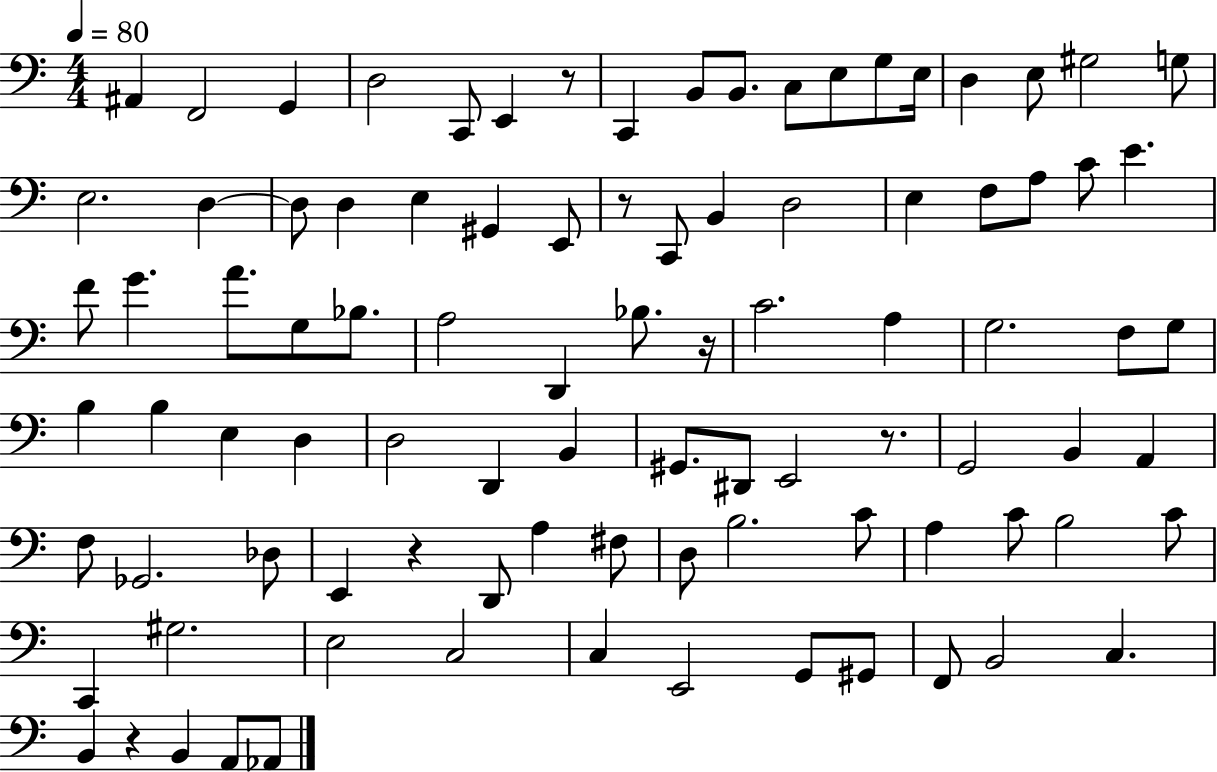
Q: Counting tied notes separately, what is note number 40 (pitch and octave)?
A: Bb3